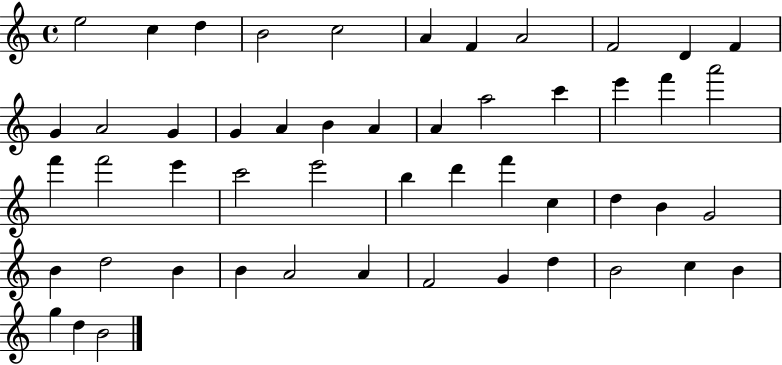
{
  \clef treble
  \time 4/4
  \defaultTimeSignature
  \key c \major
  e''2 c''4 d''4 | b'2 c''2 | a'4 f'4 a'2 | f'2 d'4 f'4 | \break g'4 a'2 g'4 | g'4 a'4 b'4 a'4 | a'4 a''2 c'''4 | e'''4 f'''4 a'''2 | \break f'''4 f'''2 e'''4 | c'''2 e'''2 | b''4 d'''4 f'''4 c''4 | d''4 b'4 g'2 | \break b'4 d''2 b'4 | b'4 a'2 a'4 | f'2 g'4 d''4 | b'2 c''4 b'4 | \break g''4 d''4 b'2 | \bar "|."
}